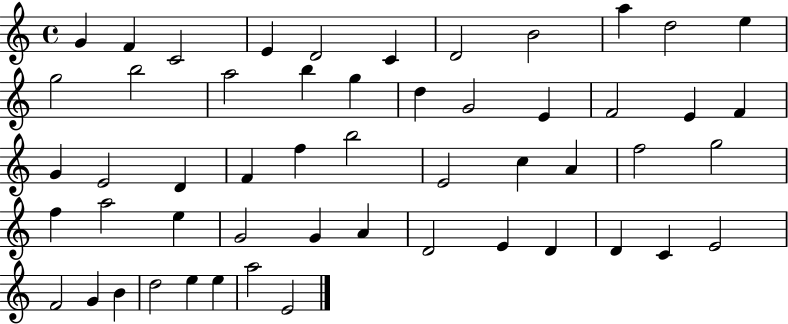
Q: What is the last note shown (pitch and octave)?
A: E4